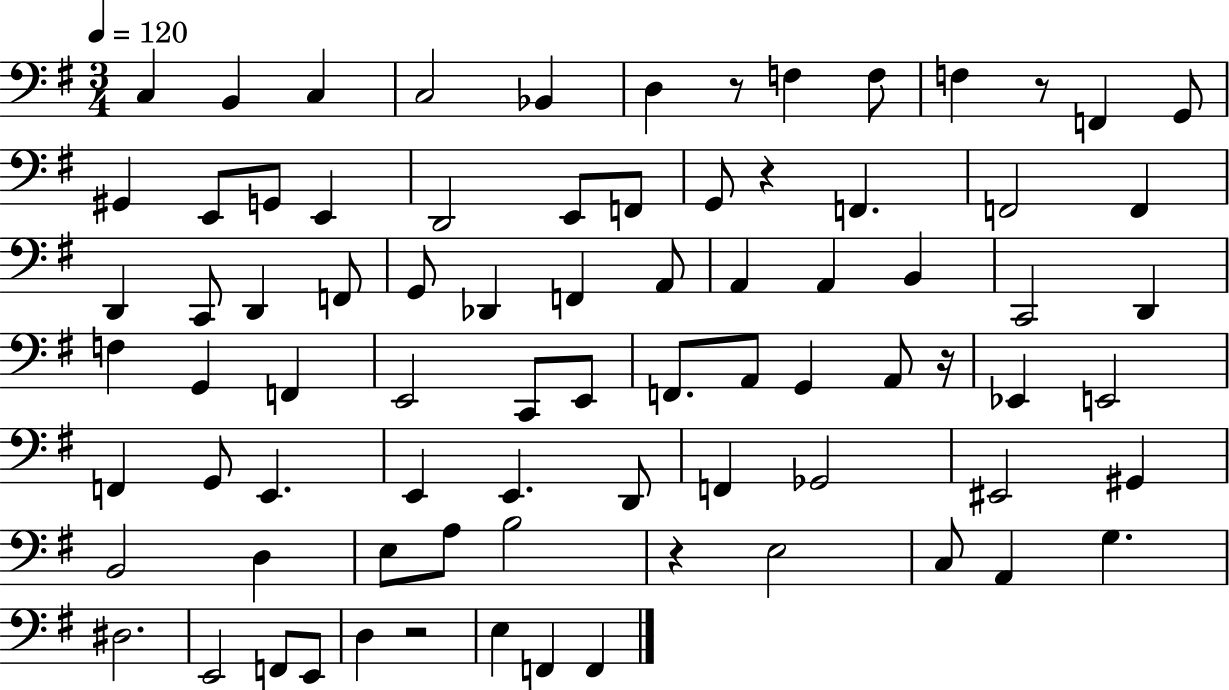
X:1
T:
M:3/4
L:1/8
Q:1/4=120
K:G clef=bass
C,2 B,,2 C,2 | C,4 _B,,2 | D,2 z =F,2 =F, | =F,2 z =F,,2 G,, |
^G,,2 E,, =G,, E,,2 | D,,4 E,, =F,, | G,, z2 =F,,3 | =F,,4 =F,,2 |
D,,2 C,, D,,2 =F,, | G,, _D,,2 =F,,2 A,, | A,,2 A,,2 B,,2 | C,,4 D,,2 |
=F,2 G,,2 =F,,2 | E,,4 C,, E,, | =F,,3/2 A,, G,,2 A,, z/2 | _E,,2 =E,,4 |
=F,,2 G,, E,,3 | E,,2 E,,3 D,, | =F,,2 _G,,4 | ^E,,4 ^G,,2 |
B,,4 D,2 | E, A, B,4 | z2 E,4 | C, A,,2 G,3 |
^D,6 | E,,4 =F,, E,, | D,2 z4 | E,2 =F,,2 =F,,2 |]